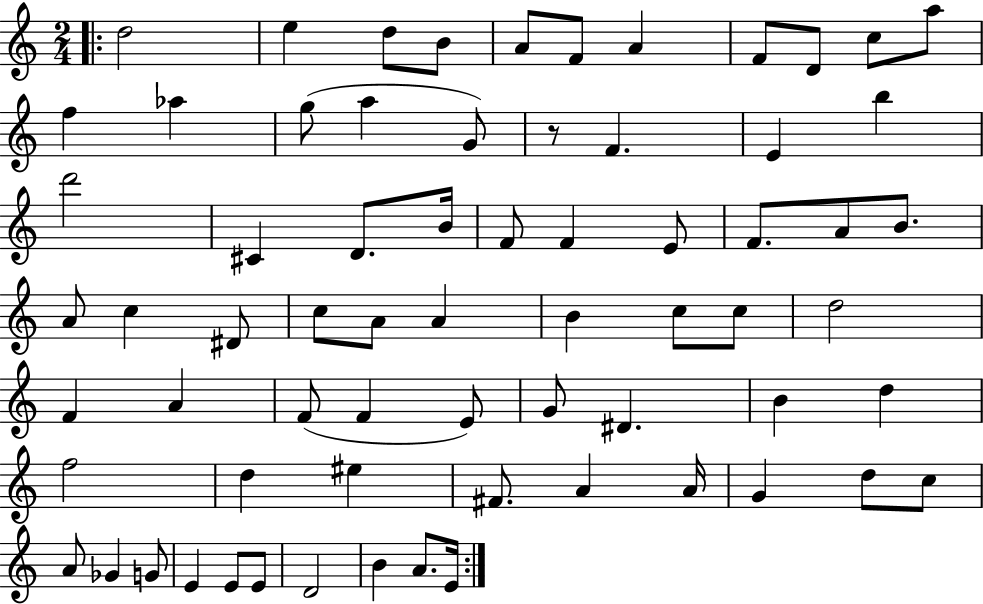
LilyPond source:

{
  \clef treble
  \numericTimeSignature
  \time 2/4
  \key c \major
  \repeat volta 2 { \bar ".|:" d''2 | e''4 d''8 b'8 | a'8 f'8 a'4 | f'8 d'8 c''8 a''8 | \break f''4 aes''4 | g''8( a''4 g'8) | r8 f'4. | e'4 b''4 | \break d'''2 | cis'4 d'8. b'16 | f'8 f'4 e'8 | f'8. a'8 b'8. | \break a'8 c''4 dis'8 | c''8 a'8 a'4 | b'4 c''8 c''8 | d''2 | \break f'4 a'4 | f'8( f'4 e'8) | g'8 dis'4. | b'4 d''4 | \break f''2 | d''4 eis''4 | fis'8. a'4 a'16 | g'4 d''8 c''8 | \break a'8 ges'4 g'8 | e'4 e'8 e'8 | d'2 | b'4 a'8. e'16 | \break }
}